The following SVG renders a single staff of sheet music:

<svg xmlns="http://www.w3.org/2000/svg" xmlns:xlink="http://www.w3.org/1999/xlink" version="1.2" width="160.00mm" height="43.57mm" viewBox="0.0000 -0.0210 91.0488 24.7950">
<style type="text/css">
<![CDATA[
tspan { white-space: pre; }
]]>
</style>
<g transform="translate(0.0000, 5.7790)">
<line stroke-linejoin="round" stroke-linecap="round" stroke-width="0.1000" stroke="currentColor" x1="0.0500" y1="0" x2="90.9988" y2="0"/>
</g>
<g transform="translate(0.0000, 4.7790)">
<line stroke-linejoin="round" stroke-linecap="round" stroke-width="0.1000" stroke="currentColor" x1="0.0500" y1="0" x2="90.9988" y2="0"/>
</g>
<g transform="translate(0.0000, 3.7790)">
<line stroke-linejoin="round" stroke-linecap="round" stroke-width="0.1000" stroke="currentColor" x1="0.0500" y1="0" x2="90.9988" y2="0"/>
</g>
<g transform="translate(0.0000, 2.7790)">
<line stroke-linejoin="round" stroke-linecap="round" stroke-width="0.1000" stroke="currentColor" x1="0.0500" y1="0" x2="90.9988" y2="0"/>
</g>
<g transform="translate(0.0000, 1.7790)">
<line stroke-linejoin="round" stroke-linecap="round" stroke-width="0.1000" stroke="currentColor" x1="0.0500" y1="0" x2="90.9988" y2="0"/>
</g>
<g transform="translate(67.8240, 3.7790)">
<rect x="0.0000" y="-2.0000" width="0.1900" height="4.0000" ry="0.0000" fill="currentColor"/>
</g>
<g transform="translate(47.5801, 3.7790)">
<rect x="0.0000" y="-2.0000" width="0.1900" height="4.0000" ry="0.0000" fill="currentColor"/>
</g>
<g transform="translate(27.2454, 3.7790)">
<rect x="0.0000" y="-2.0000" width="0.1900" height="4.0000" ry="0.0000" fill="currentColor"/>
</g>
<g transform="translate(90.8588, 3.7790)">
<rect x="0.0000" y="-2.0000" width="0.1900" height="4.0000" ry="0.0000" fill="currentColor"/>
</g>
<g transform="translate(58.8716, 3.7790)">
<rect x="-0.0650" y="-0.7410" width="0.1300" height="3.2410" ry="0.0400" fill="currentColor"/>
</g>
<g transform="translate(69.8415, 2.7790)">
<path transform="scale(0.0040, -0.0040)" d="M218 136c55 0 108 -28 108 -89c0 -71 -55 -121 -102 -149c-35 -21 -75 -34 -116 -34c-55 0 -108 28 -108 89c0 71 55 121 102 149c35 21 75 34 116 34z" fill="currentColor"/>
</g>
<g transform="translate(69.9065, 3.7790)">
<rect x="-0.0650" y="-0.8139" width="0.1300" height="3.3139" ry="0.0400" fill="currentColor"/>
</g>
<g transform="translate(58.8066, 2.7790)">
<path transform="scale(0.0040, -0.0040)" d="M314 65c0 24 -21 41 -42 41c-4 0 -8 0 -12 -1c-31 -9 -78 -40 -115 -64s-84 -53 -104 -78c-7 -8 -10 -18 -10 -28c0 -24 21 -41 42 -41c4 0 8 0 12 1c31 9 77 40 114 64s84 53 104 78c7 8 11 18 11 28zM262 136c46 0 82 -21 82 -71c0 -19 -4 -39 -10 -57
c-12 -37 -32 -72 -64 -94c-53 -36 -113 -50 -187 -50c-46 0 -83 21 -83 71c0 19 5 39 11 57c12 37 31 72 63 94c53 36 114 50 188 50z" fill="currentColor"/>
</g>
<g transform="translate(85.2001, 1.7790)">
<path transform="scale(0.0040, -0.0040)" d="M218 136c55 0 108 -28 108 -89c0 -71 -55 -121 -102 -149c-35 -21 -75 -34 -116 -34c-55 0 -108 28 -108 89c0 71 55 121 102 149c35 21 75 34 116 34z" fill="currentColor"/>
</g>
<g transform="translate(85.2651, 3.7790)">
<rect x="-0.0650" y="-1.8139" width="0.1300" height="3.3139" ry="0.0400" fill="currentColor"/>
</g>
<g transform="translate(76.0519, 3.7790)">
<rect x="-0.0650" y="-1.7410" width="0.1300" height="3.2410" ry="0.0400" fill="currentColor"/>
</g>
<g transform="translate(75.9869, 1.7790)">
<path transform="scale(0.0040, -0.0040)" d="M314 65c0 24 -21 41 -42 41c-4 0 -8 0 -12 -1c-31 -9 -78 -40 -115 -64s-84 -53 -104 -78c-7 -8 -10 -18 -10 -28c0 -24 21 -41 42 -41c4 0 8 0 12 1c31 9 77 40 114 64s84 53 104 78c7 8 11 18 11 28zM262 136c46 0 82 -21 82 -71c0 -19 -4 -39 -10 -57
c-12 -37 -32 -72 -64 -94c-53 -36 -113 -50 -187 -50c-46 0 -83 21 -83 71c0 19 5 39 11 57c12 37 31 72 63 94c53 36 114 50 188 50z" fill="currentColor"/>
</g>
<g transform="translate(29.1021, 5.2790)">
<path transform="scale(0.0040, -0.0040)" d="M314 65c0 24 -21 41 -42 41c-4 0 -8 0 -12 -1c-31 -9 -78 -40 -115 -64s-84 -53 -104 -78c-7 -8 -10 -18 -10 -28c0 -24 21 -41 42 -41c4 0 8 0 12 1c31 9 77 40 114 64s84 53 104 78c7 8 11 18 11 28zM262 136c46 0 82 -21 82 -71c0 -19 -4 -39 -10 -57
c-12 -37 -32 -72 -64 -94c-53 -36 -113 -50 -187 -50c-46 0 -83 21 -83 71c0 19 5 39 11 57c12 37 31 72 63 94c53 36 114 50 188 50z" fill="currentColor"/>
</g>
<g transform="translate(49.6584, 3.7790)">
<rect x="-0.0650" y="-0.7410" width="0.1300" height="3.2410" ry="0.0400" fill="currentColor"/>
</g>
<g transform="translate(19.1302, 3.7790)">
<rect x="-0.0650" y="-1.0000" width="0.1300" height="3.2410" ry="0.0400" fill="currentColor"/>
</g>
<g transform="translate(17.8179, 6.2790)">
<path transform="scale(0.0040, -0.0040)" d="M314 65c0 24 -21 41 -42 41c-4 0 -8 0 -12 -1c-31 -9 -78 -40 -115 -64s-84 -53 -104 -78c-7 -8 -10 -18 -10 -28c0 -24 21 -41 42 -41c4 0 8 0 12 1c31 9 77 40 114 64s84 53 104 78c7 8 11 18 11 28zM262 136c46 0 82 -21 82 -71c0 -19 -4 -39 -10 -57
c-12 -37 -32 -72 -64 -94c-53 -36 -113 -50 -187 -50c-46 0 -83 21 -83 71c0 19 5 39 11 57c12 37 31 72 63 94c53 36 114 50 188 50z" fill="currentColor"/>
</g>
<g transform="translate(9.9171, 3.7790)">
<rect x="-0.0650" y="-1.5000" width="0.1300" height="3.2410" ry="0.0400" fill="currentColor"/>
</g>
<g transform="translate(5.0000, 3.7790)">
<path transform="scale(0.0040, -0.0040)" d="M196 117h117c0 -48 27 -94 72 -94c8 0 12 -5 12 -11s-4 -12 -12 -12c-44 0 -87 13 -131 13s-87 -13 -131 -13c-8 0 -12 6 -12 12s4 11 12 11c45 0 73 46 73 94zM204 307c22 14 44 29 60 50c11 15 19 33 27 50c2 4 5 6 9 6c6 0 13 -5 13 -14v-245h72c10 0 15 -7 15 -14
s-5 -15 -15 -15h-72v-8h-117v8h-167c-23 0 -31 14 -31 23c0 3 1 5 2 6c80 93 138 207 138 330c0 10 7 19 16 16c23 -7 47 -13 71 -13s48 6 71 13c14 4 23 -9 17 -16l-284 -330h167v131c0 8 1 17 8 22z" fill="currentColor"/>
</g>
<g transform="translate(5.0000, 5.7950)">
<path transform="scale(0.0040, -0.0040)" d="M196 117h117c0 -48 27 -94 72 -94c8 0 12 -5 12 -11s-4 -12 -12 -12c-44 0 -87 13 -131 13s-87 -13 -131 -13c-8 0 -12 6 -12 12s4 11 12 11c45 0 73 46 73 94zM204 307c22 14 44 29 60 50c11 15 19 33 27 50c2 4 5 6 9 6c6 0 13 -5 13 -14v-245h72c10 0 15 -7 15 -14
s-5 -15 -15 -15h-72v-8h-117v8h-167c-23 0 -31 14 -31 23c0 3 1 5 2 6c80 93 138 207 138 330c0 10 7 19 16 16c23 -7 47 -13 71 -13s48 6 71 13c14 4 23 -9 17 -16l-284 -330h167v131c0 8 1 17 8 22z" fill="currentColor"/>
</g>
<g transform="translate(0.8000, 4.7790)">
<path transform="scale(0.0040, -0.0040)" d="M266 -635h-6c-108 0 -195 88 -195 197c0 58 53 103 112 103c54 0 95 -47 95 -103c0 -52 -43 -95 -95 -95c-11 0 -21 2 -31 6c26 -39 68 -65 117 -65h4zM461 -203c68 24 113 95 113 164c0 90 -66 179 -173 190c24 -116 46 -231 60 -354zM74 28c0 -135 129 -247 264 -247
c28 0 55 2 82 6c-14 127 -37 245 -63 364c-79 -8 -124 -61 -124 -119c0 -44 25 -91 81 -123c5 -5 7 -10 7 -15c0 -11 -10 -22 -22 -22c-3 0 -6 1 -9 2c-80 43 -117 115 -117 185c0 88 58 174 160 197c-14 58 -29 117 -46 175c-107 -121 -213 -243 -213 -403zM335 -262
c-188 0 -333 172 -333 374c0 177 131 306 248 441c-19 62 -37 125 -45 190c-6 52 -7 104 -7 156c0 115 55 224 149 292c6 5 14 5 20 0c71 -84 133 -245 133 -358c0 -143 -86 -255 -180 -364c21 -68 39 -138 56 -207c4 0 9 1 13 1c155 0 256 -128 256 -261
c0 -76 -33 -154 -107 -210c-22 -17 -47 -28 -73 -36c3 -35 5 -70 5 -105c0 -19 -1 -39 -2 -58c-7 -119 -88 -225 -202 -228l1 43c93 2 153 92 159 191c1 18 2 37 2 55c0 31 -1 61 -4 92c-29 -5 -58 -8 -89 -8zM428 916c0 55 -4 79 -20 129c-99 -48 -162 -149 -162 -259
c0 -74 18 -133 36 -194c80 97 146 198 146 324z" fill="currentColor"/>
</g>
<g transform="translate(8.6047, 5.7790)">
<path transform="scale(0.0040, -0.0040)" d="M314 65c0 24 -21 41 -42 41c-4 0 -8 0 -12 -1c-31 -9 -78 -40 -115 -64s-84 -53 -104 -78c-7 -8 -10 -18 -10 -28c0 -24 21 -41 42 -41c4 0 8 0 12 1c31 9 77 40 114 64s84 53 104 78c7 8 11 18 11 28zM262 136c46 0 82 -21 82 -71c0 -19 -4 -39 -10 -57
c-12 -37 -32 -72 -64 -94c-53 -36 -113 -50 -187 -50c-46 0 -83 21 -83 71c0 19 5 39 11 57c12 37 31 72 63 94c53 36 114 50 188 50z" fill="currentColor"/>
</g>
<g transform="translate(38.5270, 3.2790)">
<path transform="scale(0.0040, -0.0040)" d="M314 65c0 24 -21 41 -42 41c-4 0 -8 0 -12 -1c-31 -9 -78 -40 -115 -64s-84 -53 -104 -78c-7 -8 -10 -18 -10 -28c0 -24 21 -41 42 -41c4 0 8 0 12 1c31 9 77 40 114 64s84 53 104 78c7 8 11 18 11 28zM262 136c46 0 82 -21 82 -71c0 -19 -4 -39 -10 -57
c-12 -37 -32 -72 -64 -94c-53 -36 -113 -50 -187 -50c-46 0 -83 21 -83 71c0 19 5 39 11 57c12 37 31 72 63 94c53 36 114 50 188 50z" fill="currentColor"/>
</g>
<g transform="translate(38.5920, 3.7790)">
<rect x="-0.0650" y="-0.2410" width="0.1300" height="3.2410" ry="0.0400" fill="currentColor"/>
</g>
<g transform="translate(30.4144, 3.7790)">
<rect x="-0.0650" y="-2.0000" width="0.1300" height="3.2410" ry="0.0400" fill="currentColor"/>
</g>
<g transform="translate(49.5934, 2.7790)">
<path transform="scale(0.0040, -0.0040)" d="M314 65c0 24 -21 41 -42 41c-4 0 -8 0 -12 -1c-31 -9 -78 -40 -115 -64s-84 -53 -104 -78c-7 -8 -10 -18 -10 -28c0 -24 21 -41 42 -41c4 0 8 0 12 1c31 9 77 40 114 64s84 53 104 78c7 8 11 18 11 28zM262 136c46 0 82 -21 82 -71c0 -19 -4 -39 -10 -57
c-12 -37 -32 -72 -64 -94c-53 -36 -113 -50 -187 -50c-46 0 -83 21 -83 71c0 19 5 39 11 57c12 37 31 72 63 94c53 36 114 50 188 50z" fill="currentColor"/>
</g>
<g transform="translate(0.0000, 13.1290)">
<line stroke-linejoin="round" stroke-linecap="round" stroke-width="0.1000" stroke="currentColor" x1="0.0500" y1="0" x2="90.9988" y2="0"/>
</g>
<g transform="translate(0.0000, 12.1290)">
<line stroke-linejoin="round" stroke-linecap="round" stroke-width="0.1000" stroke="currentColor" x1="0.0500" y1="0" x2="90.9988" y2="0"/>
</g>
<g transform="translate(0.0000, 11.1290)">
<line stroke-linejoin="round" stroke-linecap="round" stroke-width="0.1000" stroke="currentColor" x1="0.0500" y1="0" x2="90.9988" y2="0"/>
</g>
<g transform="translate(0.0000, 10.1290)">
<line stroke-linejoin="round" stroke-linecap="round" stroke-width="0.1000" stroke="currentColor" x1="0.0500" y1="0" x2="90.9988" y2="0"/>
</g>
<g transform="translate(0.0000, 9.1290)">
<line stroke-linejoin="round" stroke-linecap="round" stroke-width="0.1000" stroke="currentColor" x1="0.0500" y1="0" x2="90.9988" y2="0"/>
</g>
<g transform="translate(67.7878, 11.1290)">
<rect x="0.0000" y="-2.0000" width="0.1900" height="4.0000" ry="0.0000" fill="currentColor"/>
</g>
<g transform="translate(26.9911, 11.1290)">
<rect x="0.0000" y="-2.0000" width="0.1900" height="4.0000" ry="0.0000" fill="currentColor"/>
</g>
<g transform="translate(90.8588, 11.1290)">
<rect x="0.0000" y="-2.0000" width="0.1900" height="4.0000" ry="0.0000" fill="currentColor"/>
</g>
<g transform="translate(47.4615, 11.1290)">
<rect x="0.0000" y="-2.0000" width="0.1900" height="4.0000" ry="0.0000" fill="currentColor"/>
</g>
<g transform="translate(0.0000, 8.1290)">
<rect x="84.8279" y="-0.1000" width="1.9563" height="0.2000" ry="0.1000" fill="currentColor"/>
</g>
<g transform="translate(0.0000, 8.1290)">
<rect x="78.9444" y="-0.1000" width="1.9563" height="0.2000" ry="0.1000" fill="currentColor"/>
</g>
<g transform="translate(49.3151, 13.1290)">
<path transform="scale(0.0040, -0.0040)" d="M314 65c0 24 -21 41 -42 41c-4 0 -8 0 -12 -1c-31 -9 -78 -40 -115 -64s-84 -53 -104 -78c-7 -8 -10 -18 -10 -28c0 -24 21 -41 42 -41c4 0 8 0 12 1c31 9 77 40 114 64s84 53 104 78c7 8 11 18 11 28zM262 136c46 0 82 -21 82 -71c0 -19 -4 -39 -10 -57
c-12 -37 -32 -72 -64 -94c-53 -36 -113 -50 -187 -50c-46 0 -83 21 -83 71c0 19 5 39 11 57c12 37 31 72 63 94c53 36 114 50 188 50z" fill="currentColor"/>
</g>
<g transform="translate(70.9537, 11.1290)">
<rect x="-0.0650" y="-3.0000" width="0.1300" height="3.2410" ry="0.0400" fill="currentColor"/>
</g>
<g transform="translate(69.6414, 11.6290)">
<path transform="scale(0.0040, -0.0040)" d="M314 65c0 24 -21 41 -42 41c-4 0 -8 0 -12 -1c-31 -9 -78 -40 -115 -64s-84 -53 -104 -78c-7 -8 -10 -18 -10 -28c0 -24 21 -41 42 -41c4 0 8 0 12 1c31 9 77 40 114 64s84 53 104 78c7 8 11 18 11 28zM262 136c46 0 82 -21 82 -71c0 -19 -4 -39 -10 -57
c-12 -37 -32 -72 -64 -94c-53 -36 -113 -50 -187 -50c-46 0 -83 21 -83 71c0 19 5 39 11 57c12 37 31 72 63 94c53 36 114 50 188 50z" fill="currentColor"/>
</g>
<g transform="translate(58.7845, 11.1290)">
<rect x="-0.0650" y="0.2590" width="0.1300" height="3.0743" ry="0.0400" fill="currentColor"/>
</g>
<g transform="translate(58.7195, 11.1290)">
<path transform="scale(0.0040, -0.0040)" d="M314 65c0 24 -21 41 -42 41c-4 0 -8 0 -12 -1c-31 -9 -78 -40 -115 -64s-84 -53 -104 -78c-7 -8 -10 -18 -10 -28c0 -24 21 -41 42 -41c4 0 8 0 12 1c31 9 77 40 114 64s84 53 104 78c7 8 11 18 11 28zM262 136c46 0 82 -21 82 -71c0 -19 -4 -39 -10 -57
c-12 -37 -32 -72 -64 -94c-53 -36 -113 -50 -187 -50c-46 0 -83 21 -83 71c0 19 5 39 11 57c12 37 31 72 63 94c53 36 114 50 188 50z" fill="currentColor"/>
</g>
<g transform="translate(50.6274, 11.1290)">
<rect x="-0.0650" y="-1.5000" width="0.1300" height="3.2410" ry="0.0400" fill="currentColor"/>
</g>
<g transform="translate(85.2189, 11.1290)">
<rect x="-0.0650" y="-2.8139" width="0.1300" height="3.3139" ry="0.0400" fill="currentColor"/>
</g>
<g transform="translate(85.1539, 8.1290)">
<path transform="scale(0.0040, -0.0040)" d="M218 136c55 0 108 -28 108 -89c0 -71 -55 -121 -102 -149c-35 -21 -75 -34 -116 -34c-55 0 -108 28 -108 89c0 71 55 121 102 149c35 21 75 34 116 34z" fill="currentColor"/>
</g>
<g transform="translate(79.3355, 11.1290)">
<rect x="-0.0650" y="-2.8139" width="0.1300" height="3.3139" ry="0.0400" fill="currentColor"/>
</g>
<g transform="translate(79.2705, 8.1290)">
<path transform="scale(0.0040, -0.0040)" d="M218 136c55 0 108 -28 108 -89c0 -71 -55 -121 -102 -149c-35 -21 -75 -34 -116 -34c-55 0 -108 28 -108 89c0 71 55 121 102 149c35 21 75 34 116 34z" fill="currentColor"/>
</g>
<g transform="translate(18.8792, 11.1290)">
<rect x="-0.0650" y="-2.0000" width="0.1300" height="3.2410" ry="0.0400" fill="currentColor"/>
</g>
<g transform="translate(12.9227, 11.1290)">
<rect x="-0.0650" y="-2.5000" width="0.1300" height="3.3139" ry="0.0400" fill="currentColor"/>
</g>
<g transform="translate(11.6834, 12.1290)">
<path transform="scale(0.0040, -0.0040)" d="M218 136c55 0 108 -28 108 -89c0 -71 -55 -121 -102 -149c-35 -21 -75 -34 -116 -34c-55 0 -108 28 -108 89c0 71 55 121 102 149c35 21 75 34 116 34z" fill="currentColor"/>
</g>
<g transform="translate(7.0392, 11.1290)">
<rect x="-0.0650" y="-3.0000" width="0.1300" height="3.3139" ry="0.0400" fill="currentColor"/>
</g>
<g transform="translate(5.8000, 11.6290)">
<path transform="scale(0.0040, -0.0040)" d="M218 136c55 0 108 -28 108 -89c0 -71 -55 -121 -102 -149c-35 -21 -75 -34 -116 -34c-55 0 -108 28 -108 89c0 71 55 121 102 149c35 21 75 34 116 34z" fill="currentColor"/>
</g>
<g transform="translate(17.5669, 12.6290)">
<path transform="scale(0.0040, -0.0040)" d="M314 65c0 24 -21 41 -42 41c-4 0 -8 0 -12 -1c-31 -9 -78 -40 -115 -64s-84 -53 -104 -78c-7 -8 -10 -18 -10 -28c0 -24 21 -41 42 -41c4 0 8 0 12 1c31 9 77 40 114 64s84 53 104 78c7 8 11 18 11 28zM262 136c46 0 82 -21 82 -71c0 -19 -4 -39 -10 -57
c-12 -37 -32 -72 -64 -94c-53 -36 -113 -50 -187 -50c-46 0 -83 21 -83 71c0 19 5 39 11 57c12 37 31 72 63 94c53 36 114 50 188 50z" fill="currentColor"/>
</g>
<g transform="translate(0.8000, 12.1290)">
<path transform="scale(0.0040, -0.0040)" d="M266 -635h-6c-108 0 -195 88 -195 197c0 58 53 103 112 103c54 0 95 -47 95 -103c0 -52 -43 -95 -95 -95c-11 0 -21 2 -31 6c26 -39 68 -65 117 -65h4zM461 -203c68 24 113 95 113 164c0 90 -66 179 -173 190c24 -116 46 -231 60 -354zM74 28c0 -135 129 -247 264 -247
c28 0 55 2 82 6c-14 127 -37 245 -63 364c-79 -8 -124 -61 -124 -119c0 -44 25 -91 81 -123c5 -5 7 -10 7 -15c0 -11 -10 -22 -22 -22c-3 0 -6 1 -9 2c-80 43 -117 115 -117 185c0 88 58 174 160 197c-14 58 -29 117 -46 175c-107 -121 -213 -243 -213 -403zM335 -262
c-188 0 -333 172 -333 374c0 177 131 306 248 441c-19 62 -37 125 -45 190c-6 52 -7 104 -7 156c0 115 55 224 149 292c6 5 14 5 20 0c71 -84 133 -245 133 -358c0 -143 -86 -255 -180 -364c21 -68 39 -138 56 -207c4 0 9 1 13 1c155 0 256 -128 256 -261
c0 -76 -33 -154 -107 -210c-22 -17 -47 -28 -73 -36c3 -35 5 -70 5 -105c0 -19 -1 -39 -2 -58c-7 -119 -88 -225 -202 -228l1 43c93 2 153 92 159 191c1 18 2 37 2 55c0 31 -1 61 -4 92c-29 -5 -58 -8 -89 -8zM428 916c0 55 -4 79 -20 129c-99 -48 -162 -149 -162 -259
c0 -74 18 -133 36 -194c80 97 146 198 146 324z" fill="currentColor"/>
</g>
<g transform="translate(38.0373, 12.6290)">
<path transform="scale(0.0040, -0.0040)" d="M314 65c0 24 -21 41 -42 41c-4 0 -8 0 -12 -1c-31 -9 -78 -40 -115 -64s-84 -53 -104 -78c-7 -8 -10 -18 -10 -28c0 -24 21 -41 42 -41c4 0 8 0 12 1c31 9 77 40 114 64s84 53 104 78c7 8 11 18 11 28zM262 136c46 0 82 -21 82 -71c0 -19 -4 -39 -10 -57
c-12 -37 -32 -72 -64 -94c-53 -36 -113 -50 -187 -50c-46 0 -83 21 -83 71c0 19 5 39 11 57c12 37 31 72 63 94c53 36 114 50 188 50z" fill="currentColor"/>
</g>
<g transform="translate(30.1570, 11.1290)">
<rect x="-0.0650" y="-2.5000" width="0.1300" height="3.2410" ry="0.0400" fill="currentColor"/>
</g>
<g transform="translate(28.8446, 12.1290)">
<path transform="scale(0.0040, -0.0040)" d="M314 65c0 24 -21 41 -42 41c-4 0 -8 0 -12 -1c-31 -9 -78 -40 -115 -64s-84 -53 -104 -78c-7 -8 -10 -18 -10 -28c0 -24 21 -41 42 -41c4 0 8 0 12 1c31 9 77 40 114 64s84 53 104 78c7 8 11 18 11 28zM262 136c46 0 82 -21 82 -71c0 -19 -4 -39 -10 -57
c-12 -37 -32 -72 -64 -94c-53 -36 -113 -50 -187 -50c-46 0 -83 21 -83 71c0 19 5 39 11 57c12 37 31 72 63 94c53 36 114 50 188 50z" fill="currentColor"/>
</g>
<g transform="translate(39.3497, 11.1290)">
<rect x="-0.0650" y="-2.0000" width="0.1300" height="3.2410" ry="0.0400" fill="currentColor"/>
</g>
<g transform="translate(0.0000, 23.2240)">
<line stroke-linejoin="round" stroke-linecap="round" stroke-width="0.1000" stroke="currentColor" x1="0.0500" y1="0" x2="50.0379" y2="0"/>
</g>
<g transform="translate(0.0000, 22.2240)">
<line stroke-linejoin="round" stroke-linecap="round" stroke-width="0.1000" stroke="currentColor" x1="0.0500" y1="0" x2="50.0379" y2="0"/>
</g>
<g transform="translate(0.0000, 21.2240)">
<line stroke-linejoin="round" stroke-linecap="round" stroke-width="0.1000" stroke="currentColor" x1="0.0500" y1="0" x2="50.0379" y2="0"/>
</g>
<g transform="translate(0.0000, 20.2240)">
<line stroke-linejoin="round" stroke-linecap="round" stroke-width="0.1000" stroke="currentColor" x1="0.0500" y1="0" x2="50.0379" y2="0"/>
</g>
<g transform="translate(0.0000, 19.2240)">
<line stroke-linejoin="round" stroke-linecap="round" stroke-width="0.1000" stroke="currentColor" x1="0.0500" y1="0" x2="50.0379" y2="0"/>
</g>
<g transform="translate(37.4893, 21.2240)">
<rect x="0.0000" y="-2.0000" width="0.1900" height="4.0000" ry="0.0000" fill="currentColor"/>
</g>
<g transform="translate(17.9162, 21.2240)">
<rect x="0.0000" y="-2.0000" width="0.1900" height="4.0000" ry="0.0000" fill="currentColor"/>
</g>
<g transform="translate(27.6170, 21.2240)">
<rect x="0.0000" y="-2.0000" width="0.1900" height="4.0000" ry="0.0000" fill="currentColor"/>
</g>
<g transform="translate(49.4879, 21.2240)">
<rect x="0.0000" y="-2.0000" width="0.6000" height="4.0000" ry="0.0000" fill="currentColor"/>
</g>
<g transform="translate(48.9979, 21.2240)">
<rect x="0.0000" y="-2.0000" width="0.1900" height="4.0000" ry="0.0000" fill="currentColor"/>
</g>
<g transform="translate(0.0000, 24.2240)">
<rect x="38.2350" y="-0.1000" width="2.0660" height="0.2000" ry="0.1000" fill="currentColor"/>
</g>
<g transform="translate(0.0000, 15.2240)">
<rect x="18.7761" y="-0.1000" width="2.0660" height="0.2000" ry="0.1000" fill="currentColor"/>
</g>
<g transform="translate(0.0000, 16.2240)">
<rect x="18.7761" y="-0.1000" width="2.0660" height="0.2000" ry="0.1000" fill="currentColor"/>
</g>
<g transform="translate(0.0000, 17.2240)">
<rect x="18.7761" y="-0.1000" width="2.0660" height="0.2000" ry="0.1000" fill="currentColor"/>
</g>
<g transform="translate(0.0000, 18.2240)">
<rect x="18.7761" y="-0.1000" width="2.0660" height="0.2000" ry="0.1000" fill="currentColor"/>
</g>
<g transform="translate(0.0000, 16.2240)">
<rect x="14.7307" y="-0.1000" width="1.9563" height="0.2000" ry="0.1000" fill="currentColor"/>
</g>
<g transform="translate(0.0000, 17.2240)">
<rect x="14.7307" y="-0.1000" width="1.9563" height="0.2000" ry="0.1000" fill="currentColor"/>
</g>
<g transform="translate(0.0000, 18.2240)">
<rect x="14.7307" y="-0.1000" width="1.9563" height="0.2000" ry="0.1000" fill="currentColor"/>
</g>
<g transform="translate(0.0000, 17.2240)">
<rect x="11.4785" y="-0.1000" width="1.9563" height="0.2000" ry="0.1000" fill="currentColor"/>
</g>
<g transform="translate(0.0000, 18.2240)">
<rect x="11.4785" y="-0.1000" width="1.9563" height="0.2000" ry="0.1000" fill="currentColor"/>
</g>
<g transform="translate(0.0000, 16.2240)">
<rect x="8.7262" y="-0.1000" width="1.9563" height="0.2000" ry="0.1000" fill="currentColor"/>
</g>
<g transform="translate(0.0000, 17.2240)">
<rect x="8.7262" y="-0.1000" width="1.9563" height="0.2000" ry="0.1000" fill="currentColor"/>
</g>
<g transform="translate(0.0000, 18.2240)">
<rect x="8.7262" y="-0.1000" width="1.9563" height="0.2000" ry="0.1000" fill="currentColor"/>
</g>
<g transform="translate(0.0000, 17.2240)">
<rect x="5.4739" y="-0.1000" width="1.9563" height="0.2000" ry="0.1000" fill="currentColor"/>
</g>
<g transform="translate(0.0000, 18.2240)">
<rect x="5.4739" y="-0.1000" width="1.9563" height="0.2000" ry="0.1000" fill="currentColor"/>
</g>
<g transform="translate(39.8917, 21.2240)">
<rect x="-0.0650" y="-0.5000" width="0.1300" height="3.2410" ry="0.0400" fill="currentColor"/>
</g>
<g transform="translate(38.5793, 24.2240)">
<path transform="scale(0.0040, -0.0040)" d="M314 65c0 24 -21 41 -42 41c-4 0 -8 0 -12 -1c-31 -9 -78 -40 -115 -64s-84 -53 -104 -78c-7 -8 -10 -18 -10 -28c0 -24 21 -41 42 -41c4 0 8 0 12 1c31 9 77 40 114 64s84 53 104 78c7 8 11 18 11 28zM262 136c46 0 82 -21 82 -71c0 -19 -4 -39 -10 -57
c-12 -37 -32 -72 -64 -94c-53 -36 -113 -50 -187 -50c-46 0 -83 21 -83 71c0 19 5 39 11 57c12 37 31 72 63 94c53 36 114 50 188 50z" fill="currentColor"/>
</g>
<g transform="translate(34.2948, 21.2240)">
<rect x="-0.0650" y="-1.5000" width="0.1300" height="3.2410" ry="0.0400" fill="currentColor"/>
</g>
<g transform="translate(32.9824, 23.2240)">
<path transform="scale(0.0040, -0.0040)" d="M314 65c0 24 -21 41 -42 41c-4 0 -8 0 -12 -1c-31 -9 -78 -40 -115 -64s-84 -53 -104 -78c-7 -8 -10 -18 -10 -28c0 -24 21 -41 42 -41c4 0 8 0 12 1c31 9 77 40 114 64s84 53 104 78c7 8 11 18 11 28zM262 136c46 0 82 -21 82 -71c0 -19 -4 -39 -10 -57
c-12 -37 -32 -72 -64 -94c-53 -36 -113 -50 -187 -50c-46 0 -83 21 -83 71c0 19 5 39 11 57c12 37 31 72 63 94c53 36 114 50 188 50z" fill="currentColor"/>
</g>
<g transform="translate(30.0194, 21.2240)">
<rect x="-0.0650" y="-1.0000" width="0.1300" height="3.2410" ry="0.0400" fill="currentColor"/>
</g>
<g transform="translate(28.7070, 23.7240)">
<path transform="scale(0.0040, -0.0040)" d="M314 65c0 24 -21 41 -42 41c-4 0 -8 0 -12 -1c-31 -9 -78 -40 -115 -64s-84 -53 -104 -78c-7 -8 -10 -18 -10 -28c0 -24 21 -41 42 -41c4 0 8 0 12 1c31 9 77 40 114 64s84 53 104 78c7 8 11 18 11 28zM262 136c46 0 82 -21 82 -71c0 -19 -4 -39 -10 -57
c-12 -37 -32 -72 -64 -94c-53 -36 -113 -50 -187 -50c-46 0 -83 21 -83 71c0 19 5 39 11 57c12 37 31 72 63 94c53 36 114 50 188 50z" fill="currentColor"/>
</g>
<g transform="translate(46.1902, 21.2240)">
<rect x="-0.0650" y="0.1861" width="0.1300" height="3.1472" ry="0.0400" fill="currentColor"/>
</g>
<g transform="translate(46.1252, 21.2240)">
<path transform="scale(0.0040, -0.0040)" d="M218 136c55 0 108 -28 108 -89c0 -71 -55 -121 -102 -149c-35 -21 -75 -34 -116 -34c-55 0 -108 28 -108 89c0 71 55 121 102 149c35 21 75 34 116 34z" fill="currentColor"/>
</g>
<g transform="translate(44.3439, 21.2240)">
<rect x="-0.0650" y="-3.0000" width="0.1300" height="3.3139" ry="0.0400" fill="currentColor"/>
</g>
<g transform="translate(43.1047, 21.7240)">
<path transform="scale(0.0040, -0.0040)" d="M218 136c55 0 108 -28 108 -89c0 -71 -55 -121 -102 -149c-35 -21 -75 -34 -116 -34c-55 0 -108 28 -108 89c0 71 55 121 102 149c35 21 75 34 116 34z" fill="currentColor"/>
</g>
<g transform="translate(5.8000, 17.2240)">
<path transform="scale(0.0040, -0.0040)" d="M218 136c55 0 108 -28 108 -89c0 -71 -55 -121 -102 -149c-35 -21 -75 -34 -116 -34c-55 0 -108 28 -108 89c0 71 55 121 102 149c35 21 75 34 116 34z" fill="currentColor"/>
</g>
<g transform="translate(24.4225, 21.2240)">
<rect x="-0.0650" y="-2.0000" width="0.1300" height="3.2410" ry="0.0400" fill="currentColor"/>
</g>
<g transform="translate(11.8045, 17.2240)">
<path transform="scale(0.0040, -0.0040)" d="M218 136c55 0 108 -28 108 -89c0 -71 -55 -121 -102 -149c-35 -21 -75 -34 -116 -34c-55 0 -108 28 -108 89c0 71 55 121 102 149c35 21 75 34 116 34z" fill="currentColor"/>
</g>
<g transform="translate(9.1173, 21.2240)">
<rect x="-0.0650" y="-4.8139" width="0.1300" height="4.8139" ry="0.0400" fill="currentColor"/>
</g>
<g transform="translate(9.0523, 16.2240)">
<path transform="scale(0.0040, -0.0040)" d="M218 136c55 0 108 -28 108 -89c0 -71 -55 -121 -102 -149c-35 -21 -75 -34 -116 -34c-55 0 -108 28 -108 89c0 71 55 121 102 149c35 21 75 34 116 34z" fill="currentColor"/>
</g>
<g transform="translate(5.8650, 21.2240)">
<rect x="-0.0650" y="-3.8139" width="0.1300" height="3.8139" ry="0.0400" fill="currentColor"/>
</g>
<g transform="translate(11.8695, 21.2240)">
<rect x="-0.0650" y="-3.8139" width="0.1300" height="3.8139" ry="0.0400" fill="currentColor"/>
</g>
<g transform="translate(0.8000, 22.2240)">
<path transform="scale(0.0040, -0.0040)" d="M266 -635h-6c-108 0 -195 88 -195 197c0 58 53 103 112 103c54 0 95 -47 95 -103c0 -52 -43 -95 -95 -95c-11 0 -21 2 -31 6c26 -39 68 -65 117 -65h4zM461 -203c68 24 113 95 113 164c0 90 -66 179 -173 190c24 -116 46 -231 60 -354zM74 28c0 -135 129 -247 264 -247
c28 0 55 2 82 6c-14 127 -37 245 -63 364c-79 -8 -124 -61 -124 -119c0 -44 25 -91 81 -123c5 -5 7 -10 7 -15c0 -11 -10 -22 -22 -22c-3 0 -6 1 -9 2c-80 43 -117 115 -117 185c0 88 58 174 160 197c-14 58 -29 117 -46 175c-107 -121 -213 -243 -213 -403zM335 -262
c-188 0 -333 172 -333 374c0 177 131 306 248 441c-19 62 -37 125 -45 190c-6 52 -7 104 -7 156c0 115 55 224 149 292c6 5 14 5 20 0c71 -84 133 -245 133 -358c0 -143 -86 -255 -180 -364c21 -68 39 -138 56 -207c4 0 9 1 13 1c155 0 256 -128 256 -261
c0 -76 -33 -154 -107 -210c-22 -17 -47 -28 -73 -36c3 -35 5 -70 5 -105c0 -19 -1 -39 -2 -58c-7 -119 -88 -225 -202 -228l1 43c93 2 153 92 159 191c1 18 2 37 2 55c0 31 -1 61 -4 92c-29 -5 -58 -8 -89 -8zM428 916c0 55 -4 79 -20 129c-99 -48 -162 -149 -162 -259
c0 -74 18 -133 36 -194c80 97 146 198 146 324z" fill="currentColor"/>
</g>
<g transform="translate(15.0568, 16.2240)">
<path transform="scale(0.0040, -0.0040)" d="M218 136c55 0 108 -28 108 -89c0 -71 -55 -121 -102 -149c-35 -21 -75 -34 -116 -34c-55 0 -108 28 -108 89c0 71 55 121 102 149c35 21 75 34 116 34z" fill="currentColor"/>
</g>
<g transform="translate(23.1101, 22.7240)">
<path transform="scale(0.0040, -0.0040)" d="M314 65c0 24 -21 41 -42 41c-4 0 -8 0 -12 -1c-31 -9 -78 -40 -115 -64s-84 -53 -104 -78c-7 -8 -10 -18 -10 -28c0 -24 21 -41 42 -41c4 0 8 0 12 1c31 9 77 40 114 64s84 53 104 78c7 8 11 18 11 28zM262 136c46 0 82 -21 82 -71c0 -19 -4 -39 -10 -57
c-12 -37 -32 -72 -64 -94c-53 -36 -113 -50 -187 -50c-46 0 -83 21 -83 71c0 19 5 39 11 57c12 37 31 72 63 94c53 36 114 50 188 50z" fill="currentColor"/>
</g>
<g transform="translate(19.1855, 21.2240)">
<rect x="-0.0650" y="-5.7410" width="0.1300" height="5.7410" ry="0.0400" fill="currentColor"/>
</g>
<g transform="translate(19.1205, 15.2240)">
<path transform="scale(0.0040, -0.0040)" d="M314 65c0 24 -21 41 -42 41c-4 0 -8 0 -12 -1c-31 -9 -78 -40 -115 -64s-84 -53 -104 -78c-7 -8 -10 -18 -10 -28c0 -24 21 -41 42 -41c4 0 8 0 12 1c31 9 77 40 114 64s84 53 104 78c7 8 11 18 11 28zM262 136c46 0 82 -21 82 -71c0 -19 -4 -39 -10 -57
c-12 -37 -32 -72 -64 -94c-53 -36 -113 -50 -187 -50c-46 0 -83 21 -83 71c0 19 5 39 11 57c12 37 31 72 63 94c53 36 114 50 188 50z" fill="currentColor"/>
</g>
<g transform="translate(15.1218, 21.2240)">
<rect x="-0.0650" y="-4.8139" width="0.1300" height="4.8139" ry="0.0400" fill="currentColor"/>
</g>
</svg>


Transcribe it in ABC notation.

X:1
T:
M:4/4
L:1/8
K:C
E4 D4 | F4 c4 | d4 d4 | d2 f4 f2 |
A2 G2 F4 | G4 F4 | E4 B4 | A4 a2 a2 |
c'2 e'2 c'2 e'2 | g'4 F4 | D4 E4 | C4 A2 B2 |]